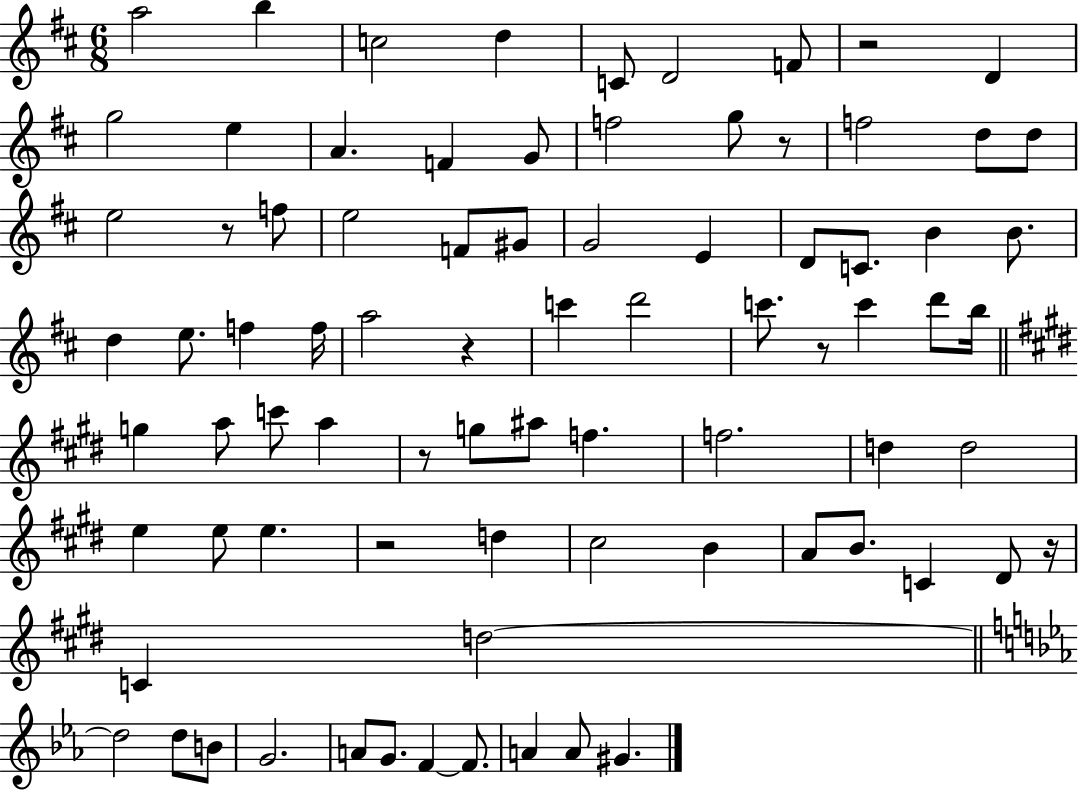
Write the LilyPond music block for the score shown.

{
  \clef treble
  \numericTimeSignature
  \time 6/8
  \key d \major
  a''2 b''4 | c''2 d''4 | c'8 d'2 f'8 | r2 d'4 | \break g''2 e''4 | a'4. f'4 g'8 | f''2 g''8 r8 | f''2 d''8 d''8 | \break e''2 r8 f''8 | e''2 f'8 gis'8 | g'2 e'4 | d'8 c'8. b'4 b'8. | \break d''4 e''8. f''4 f''16 | a''2 r4 | c'''4 d'''2 | c'''8. r8 c'''4 d'''8 b''16 | \break \bar "||" \break \key e \major g''4 a''8 c'''8 a''4 | r8 g''8 ais''8 f''4. | f''2. | d''4 d''2 | \break e''4 e''8 e''4. | r2 d''4 | cis''2 b'4 | a'8 b'8. c'4 dis'8 r16 | \break c'4 d''2~ | \bar "||" \break \key ees \major d''2 d''8 b'8 | g'2. | a'8 g'8. f'4~ f'8. | a'4 a'8 gis'4. | \break \bar "|."
}